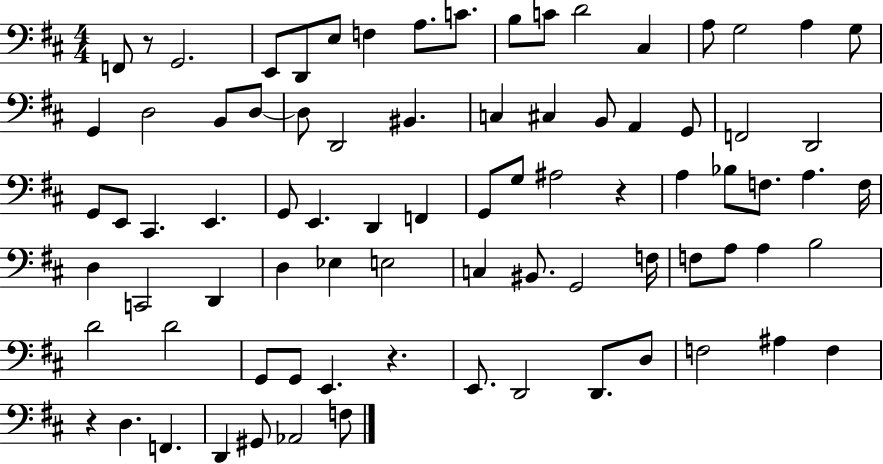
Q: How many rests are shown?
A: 4